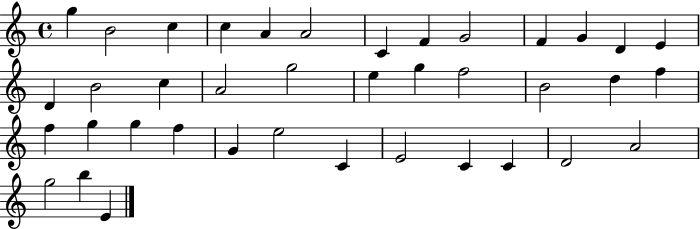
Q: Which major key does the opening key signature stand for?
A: C major